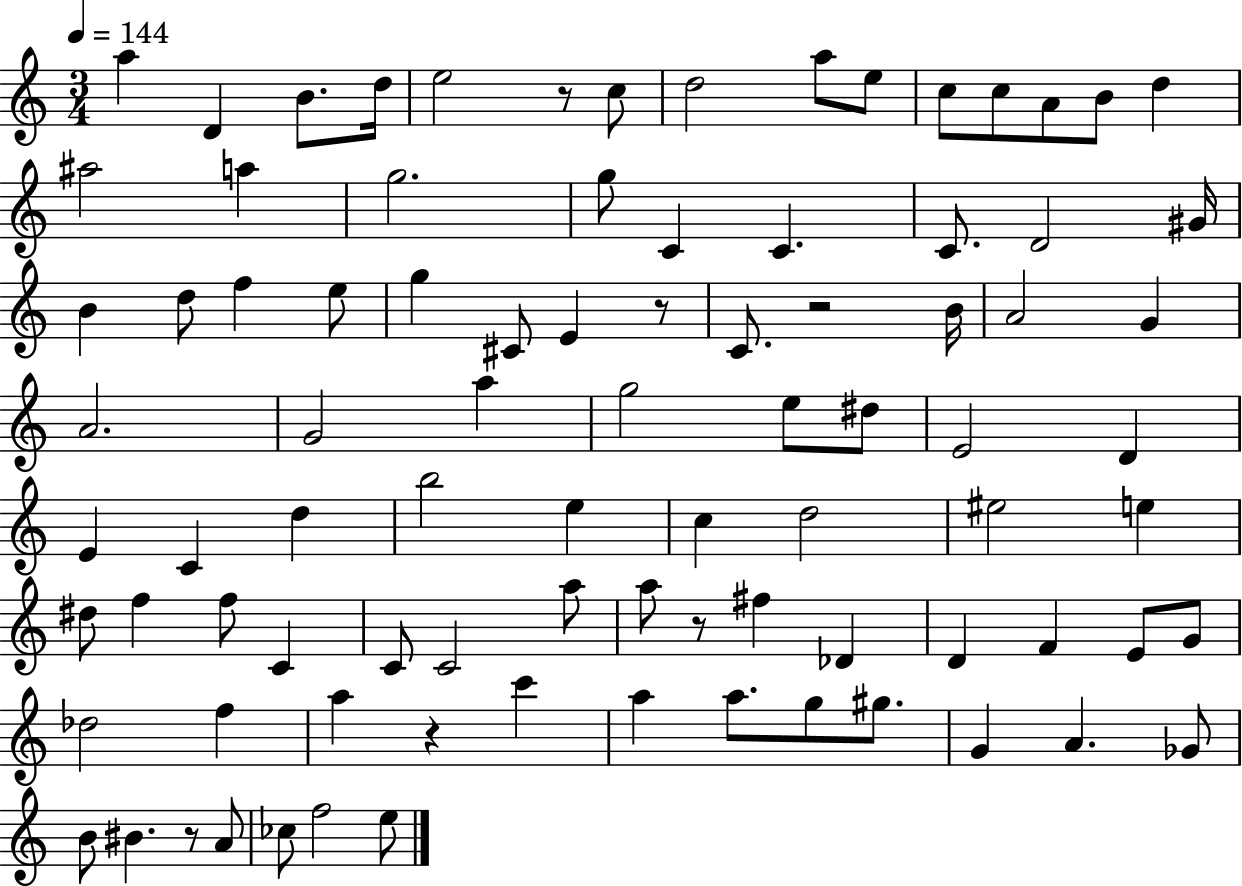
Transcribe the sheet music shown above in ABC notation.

X:1
T:
M:3/4
L:1/8
Q:1/4=144
K:C
a2 D2 B3/2 d/2 | e4 z c | d4 a e | c c A B d2 |
^a4 =a2 | g6 | g C2 C3 | C3/2 D4 ^G/2 |
B2 d f2 e | g2 ^C E2 z | C3/2 z4 B/2 | A4 G2 |
A6 | G4 a2 | g4 e ^d | E4 D2 |
E2 C2 d2 | b4 e2 | c2 d4 | ^e4 =e2 |
^d f2 f C2 | C C4 a | a z ^f2 _D2 | D2 F2 E G |
_d4 f2 | a2 z2 c'2 | a2 a3/2 g ^g3/2 | G2 A3 _G |
B ^B3 z A | _c f4 e |]